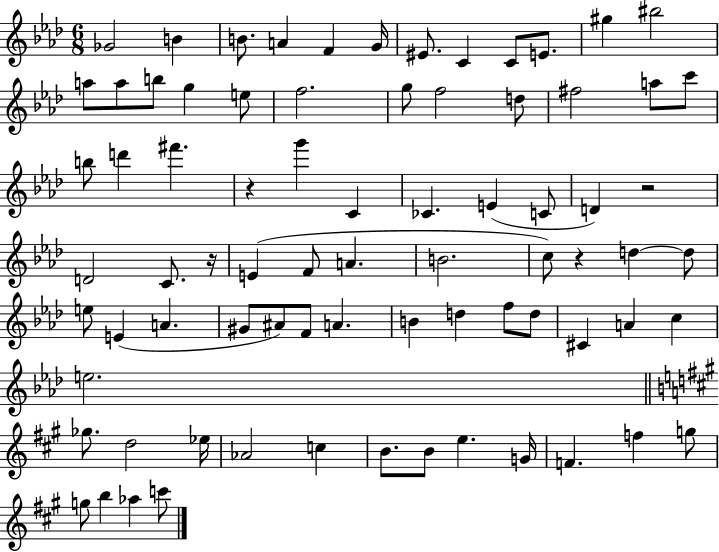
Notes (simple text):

Gb4/h B4/q B4/e. A4/q F4/q G4/s E#4/e. C4/q C4/e E4/e. G#5/q B#5/h A5/e A5/e B5/e G5/q E5/e F5/h. G5/e F5/h D5/e F#5/h A5/e C6/e B5/e D6/q F#6/q. R/q G6/q C4/q Cb4/q. E4/q C4/e D4/q R/h D4/h C4/e. R/s E4/q F4/e A4/q. B4/h. C5/e R/q D5/q D5/e E5/e E4/q A4/q. G#4/e A#4/e F4/e A4/q. B4/q D5/q F5/e D5/e C#4/q A4/q C5/q E5/h. Gb5/e. D5/h Eb5/s Ab4/h C5/q B4/e. B4/e E5/q. G4/s F4/q. F5/q G5/e G5/e B5/q Ab5/q C6/e